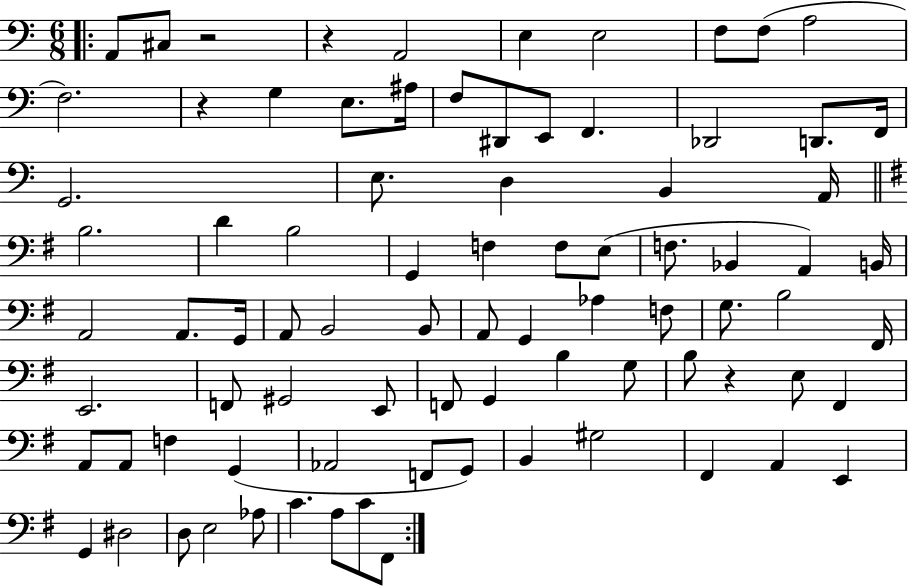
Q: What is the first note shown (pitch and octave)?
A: A2